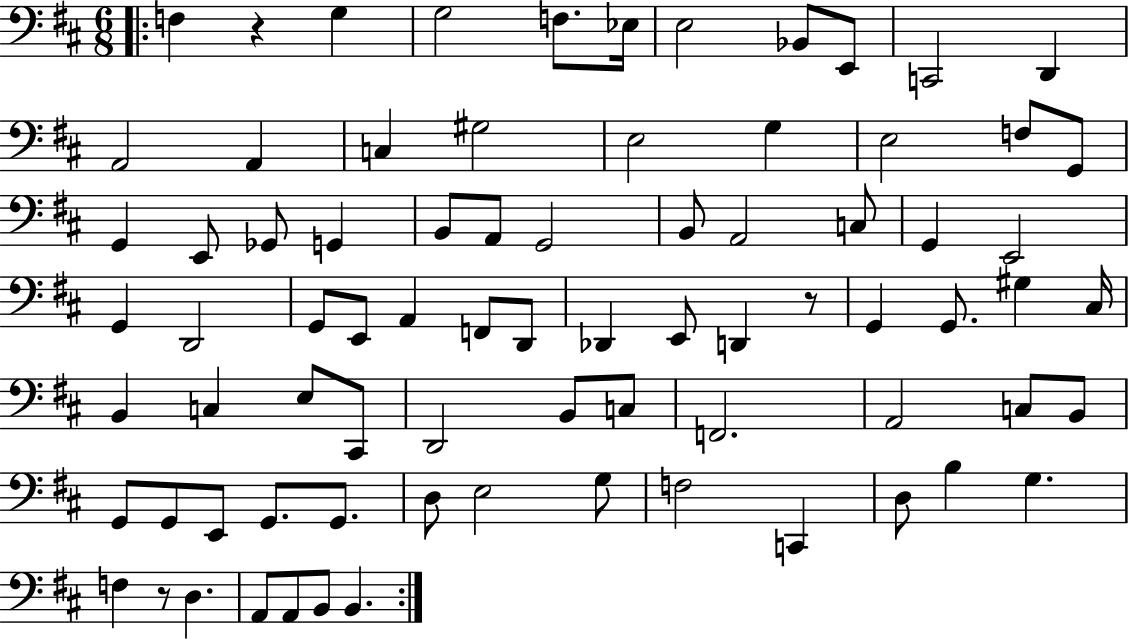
{
  \clef bass
  \numericTimeSignature
  \time 6/8
  \key d \major
  \repeat volta 2 { \bar ".|:" f4 r4 g4 | g2 f8. ees16 | e2 bes,8 e,8 | c,2 d,4 | \break a,2 a,4 | c4 gis2 | e2 g4 | e2 f8 g,8 | \break g,4 e,8 ges,8 g,4 | b,8 a,8 g,2 | b,8 a,2 c8 | g,4 e,2 | \break g,4 d,2 | g,8 e,8 a,4 f,8 d,8 | des,4 e,8 d,4 r8 | g,4 g,8. gis4 cis16 | \break b,4 c4 e8 cis,8 | d,2 b,8 c8 | f,2. | a,2 c8 b,8 | \break g,8 g,8 e,8 g,8. g,8. | d8 e2 g8 | f2 c,4 | d8 b4 g4. | \break f4 r8 d4. | a,8 a,8 b,8 b,4. | }
}